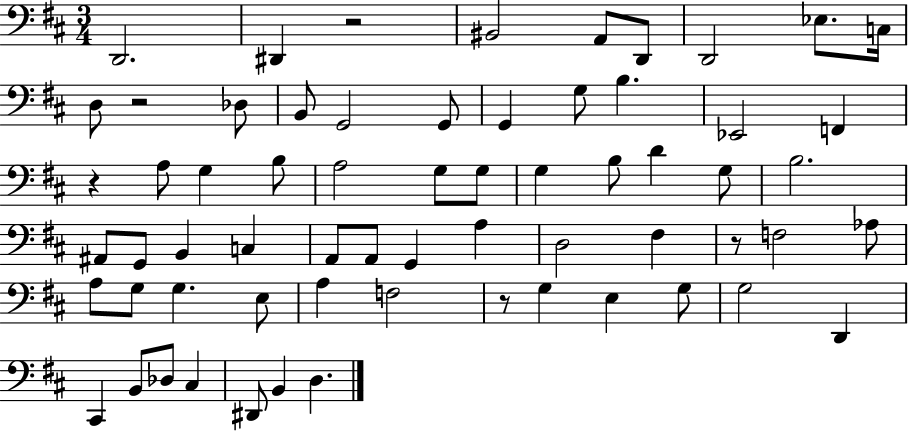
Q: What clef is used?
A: bass